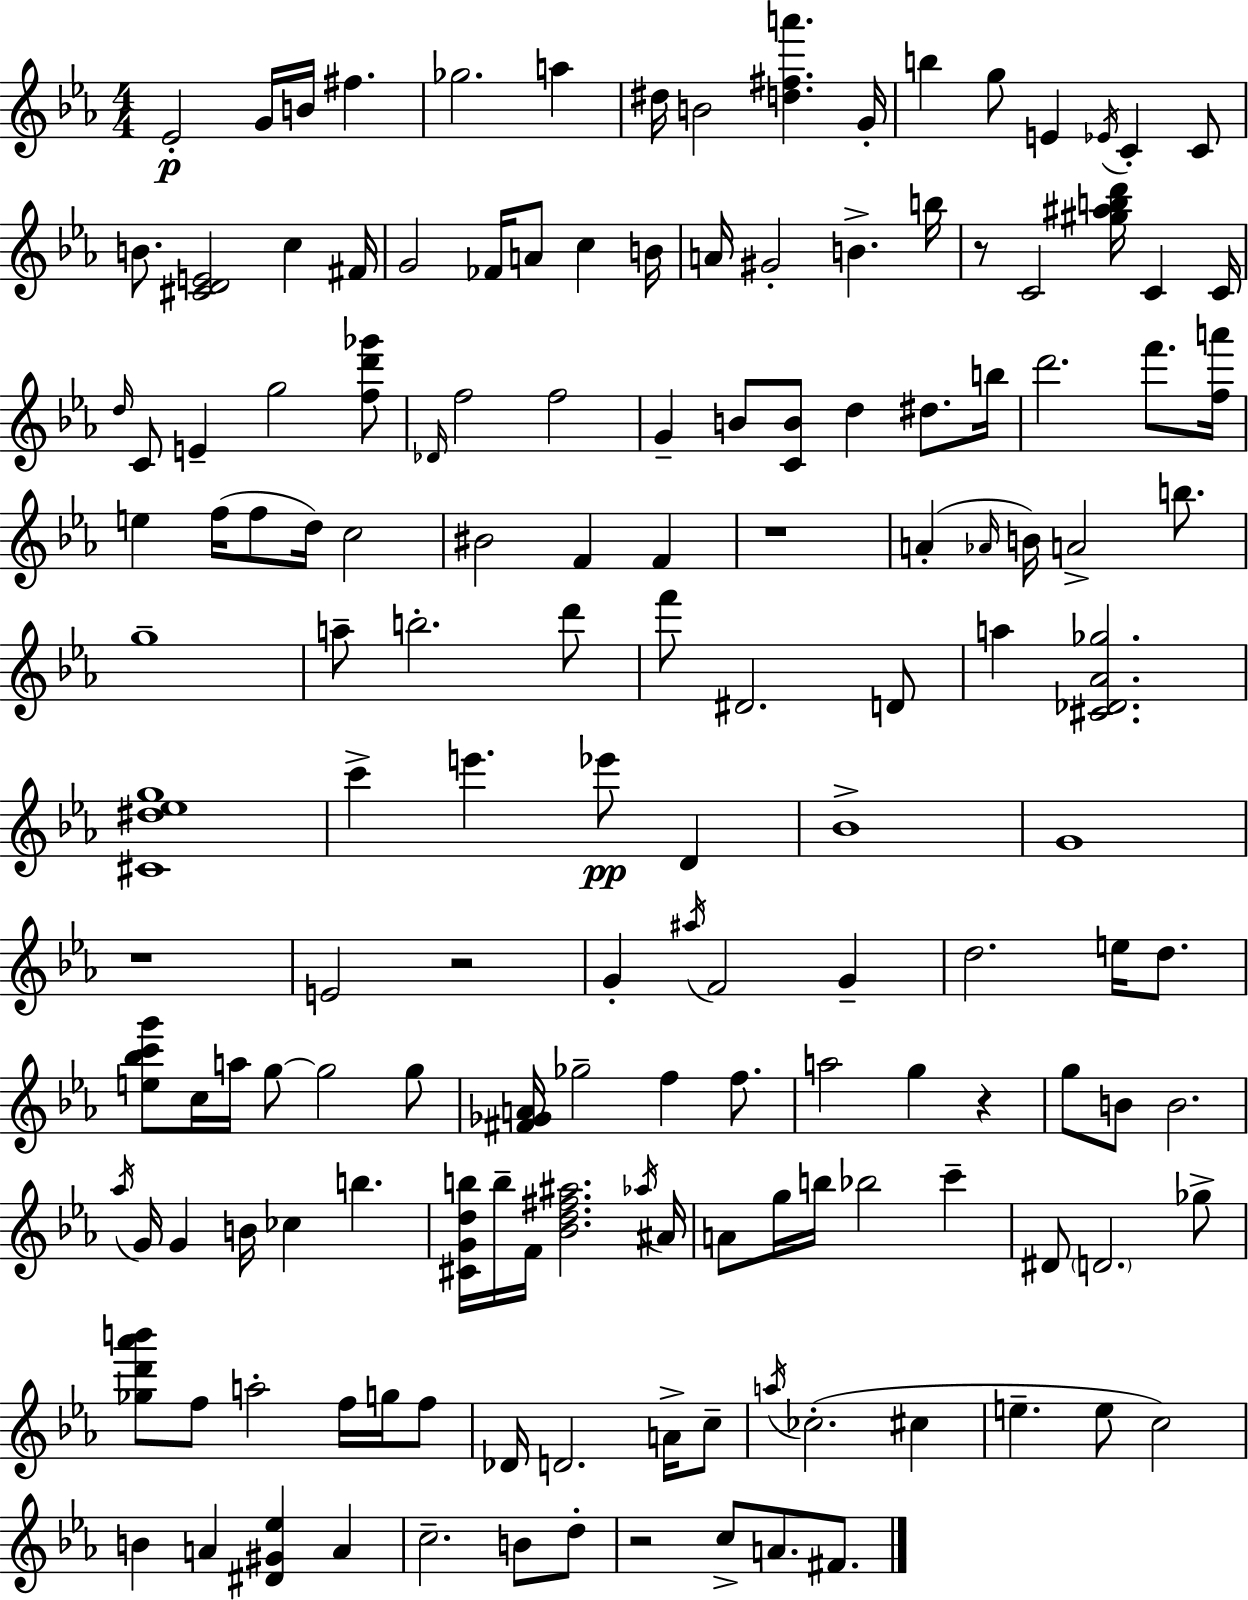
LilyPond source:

{
  \clef treble
  \numericTimeSignature
  \time 4/4
  \key c \minor
  ees'2-.\p g'16 b'16 fis''4. | ges''2. a''4 | dis''16 b'2 <d'' fis'' a'''>4. g'16-. | b''4 g''8 e'4 \acciaccatura { ees'16 } c'4-. c'8 | \break b'8. <cis' d' e'>2 c''4 fis'16 | g'2 fes'16 a'8 c''4 b'16 | a'16 gis'2-. b'4.-> b''16 | r8 c'2 <gis'' ais'' b'' d'''>16 c'4 c'16 | \break \grace { d''16 } c'8 e'4-- g''2 <f'' d''' ges'''>8 | \grace { des'16 } f''2 f''2 | g'4-- b'8 <c' b'>8 d''4 dis''8. b''16 | d'''2. f'''8. <f'' a'''>16 | \break e''4 f''16( f''8 d''16) c''2 | bis'2 f'4 f'4 | r1 | a'4-.( \grace { aes'16 } b'16) a'2-> b''8. | \break g''1-- | a''8-- b''2.-. d'''8 | f'''8 dis'2. d'8 | a''4 <cis' des' aes' ges''>2. | \break <cis' dis'' ees'' g''>1 | c'''4-> e'''4. ees'''8\pp d'4 | bes'1-> | g'1 | \break r1 | e'2 r2 | g'4-. \acciaccatura { ais''16 } f'2 g'4-- | d''2. e''16 d''8. | \break <e'' bes'' c''' g'''>8 c''16 a''16 g''8~ g''2 g''8 | <fis' ges' a'>16 ges''2-- f''4 f''8. | a''2 g''4 r4 | g''8 b'8 b'2. | \break \acciaccatura { aes''16 } g'16 g'4 b'16 ces''4 b''4. | <cis' g' d'' b''>16 b''16-- f'16 <bes' d'' fis'' ais''>2. \acciaccatura { aes''16 } ais'16 | a'8 g''16 b''16 bes''2 c'''4-- | dis'8 \parenthesize d'2. ges''8-> | \break <ges'' d''' aes''' b'''>8 f''8 a''2-. f''16 g''16 f''8 | des'16 d'2. a'16-> c''8-- | \acciaccatura { a''16 }( ces''2.-. cis''4 | e''4.-- e''8 c''2) | \break b'4 a'4 <dis' gis' ees''>4 a'4 | c''2.-- b'8 d''8-. | r2 c''8-> a'8. fis'8. | \bar "|."
}